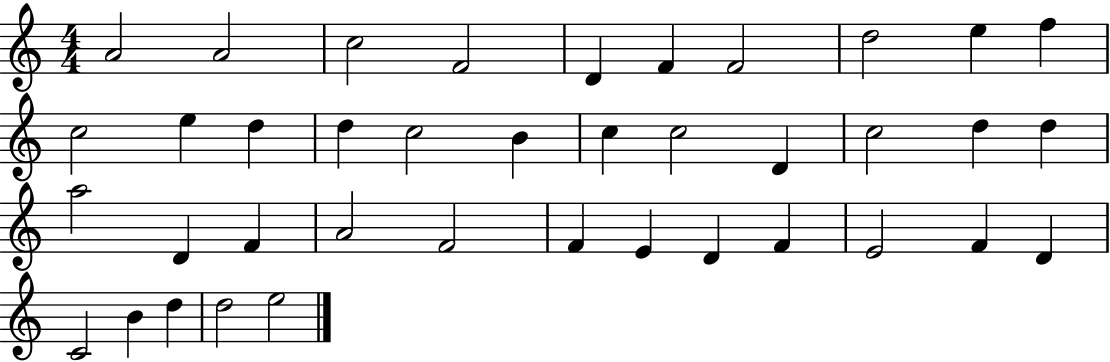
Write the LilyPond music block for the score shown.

{
  \clef treble
  \numericTimeSignature
  \time 4/4
  \key c \major
  a'2 a'2 | c''2 f'2 | d'4 f'4 f'2 | d''2 e''4 f''4 | \break c''2 e''4 d''4 | d''4 c''2 b'4 | c''4 c''2 d'4 | c''2 d''4 d''4 | \break a''2 d'4 f'4 | a'2 f'2 | f'4 e'4 d'4 f'4 | e'2 f'4 d'4 | \break c'2 b'4 d''4 | d''2 e''2 | \bar "|."
}